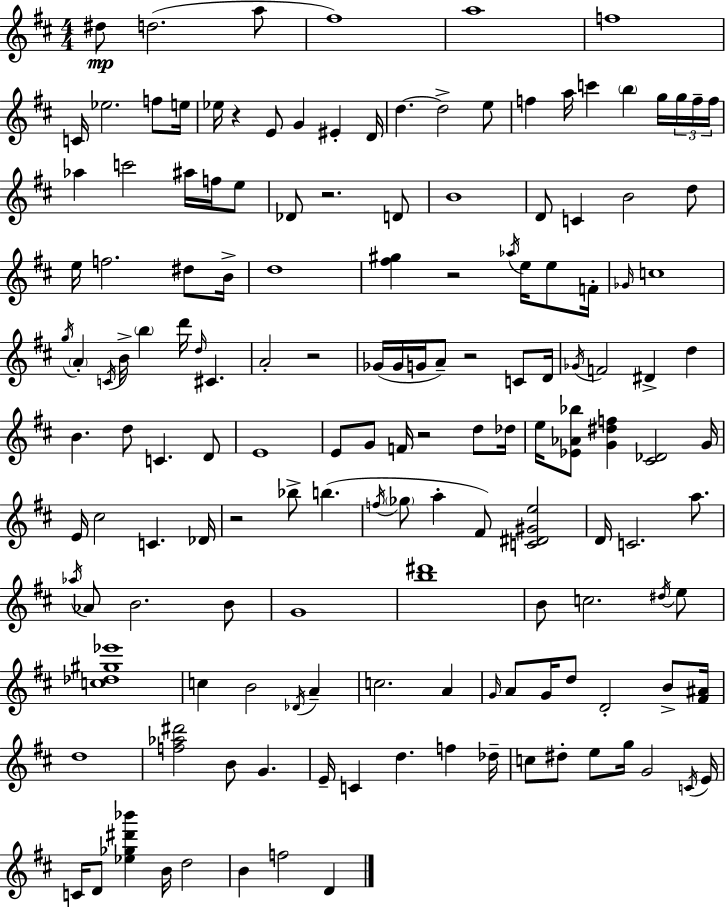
D#5/e D5/h. A5/e F#5/w A5/w F5/w C4/s Eb5/h. F5/e E5/s Eb5/s R/q E4/e G4/q E#4/q D4/s D5/q. D5/h E5/e F5/q A5/s C6/q B5/q G5/s 3(G5/s F5/s F5/s) Ab5/q C6/h A#5/s F5/s E5/e Db4/e R/h. D4/e B4/w D4/e C4/q B4/h D5/e E5/s F5/h. D#5/e B4/s D5/w [F#5,G#5]/q R/h {Ab5/s} E5/s E5/e F4/s {Gb4/s} C5/w {G5/s} A4/q {C4/s} B4/s B5/q D6/s {D5/s} C#4/q. A4/h R/h Gb4/s Gb4/s G4/s A4/e R/h C4/e D4/s {Gb4/s} F4/h D#4/q D5/q B4/q. D5/e C4/q. D4/e E4/w E4/e G4/e F4/s R/h D5/e Db5/s E5/s [Eb4,Ab4,Bb5]/e [G4,D#5,F5]/q [C#4,Db4]/h G4/s E4/s C#5/h C4/q. Db4/s R/h Bb5/e B5/q. {F5/s} Gb5/e A5/q F#4/e [C4,D#4,G#4,E5]/h D4/s C4/h. A5/e. {Ab5/s} Ab4/e B4/h. B4/e G4/w [B5,D#6]/w B4/e C5/h. {D#5/s} E5/e [C5,Db5,G#5,Eb6]/w C5/q B4/h {Db4/s} A4/q C5/h. A4/q {G4/s} A4/e G4/s D5/e D4/h B4/e [F#4,A#4]/s D5/w [F5,Ab5,D#6]/h B4/e G4/q. E4/s C4/q D5/q. F5/q Db5/s C5/e D#5/e E5/e G5/s G4/h {C4/s} E4/s C4/s D4/e [Eb5,Gb5,D#6,Bb6]/q B4/s D5/h B4/q F5/h D4/q